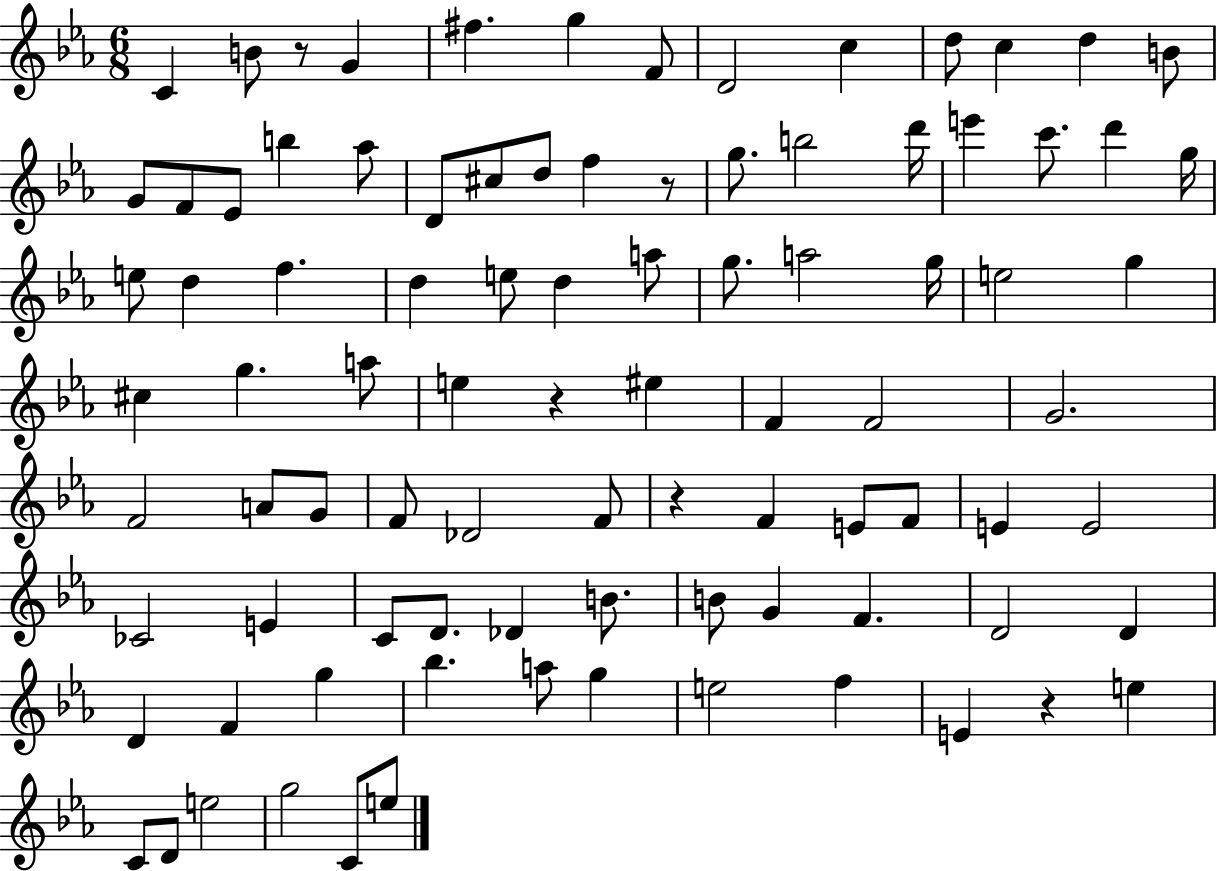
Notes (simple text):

C4/q B4/e R/e G4/q F#5/q. G5/q F4/e D4/h C5/q D5/e C5/q D5/q B4/e G4/e F4/e Eb4/e B5/q Ab5/e D4/e C#5/e D5/e F5/q R/e G5/e. B5/h D6/s E6/q C6/e. D6/q G5/s E5/e D5/q F5/q. D5/q E5/e D5/q A5/e G5/e. A5/h G5/s E5/h G5/q C#5/q G5/q. A5/e E5/q R/q E#5/q F4/q F4/h G4/h. F4/h A4/e G4/e F4/e Db4/h F4/e R/q F4/q E4/e F4/e E4/q E4/h Cb4/h E4/q C4/e D4/e. Db4/q B4/e. B4/e G4/q F4/q. D4/h D4/q D4/q F4/q G5/q Bb5/q. A5/e G5/q E5/h F5/q E4/q R/q E5/q C4/e D4/e E5/h G5/h C4/e E5/e